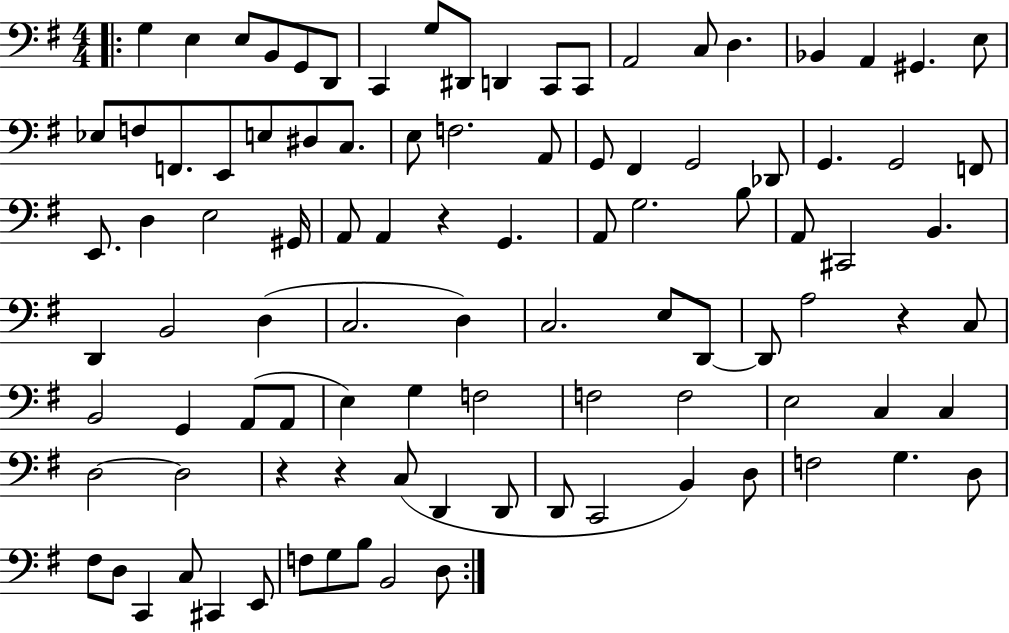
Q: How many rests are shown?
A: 4